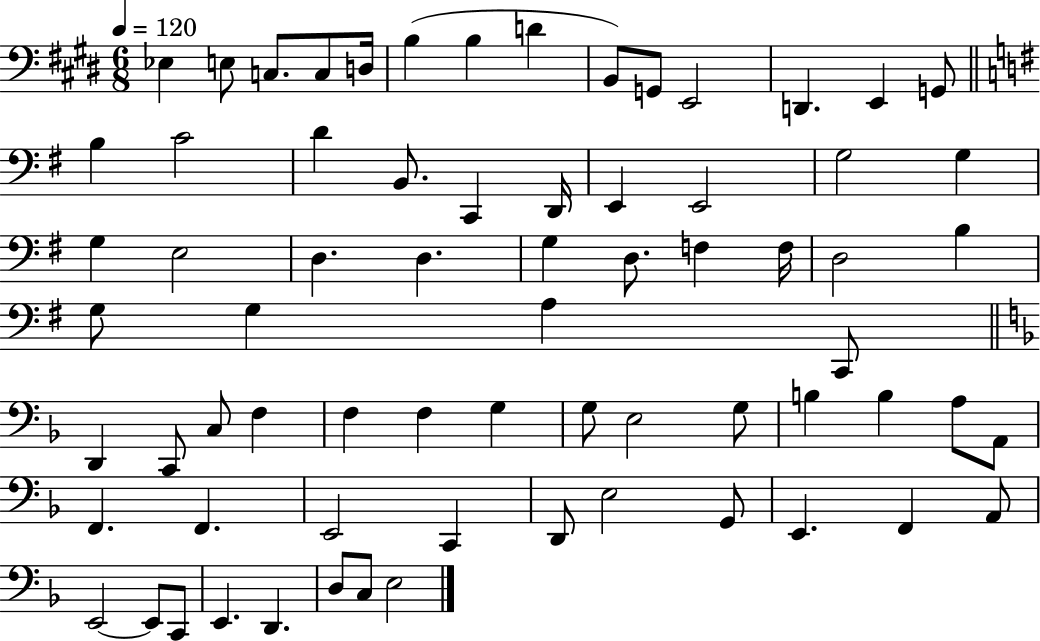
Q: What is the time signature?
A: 6/8